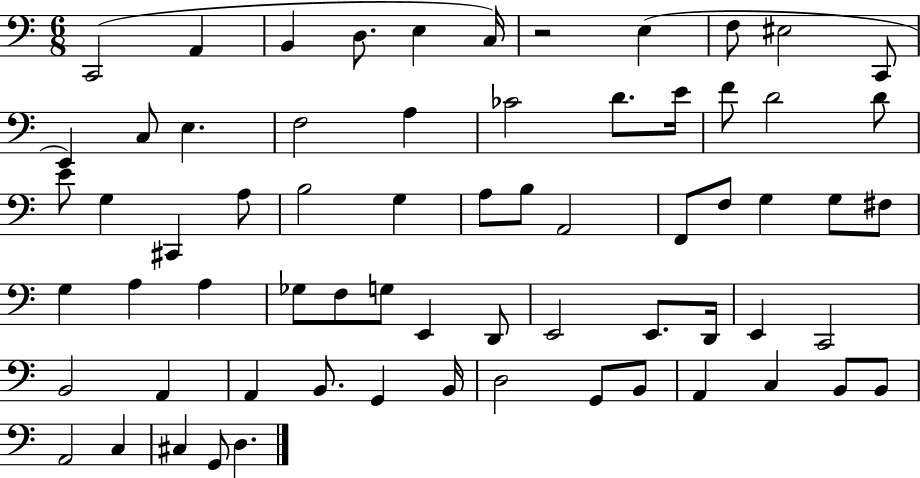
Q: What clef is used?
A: bass